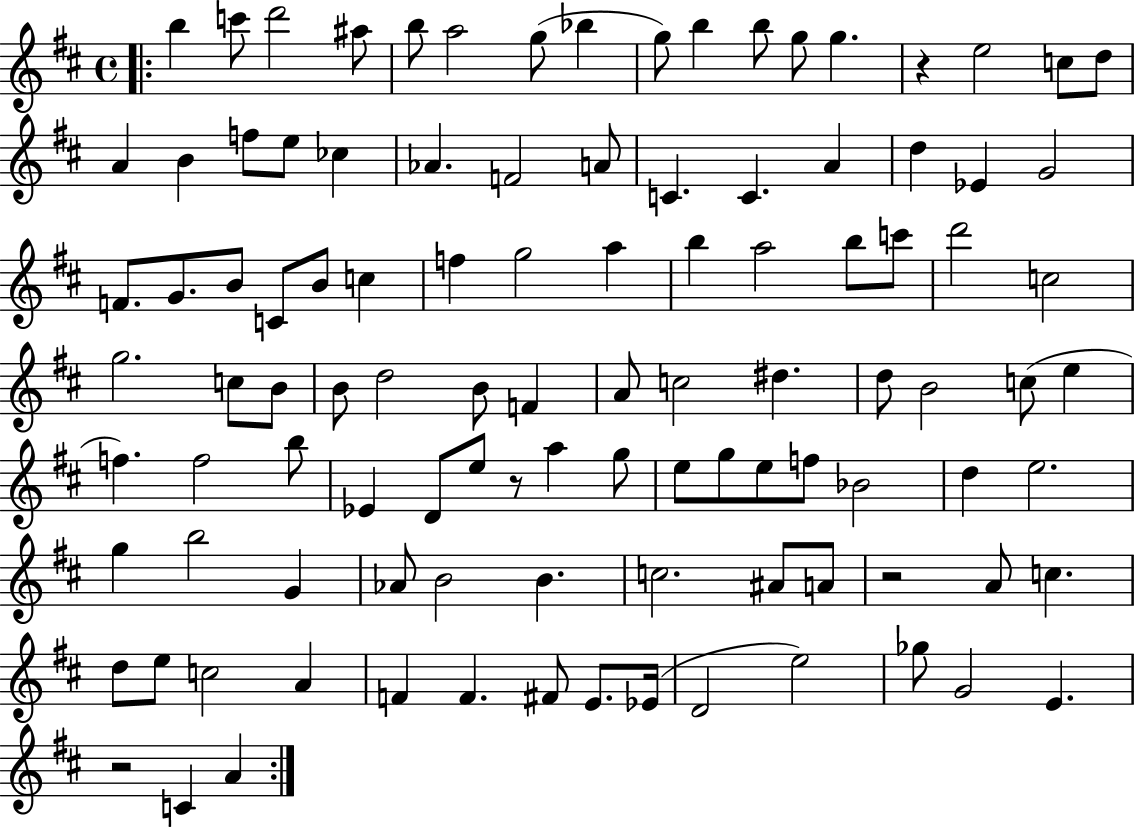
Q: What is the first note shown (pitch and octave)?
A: B5